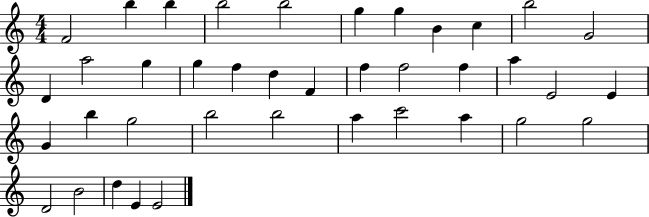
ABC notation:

X:1
T:
M:4/4
L:1/8
K:C
F4 b2 b2 | b4 b4 | g2 g2 B2 c2 | b4 G4 |
D2 a4 g2 | g2 f2 d2 F2 | f2 f4 f2 | a2 E4 E2 |
G2 b2 g4 | b4 b4 | a2 c'4 a2 | g4 g4 |
D4 B4 | d2 E2 E4 |]